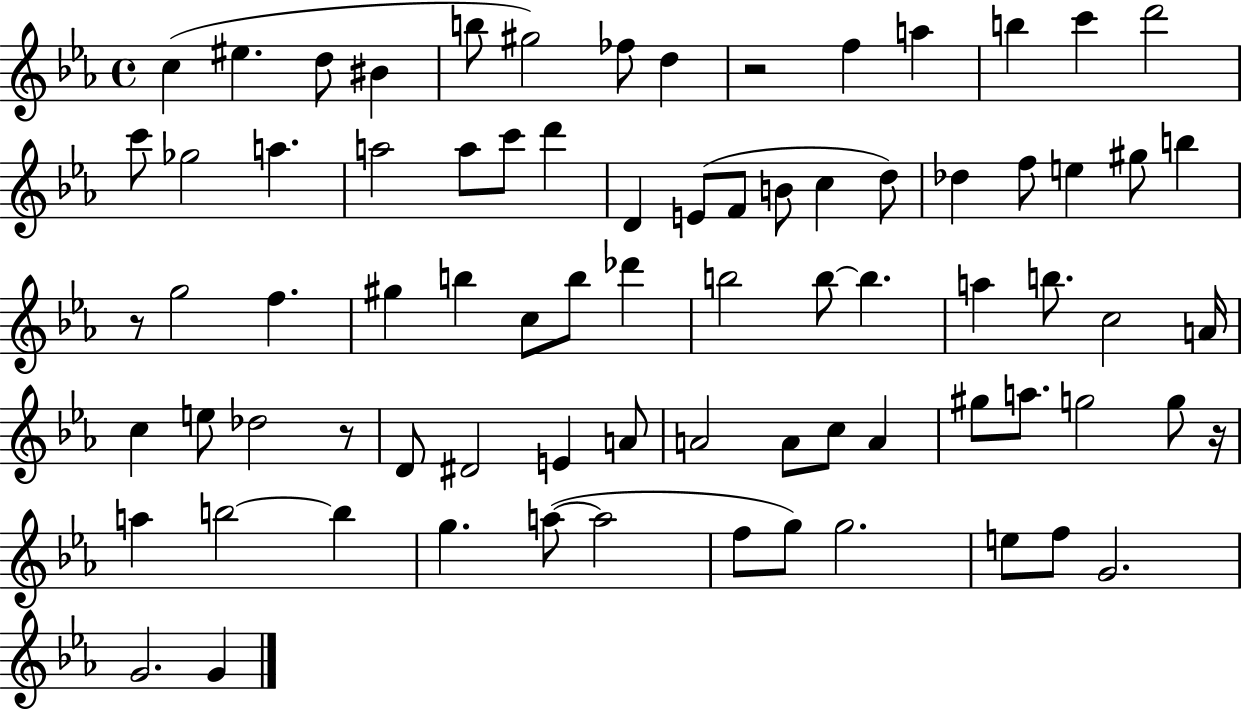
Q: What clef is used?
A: treble